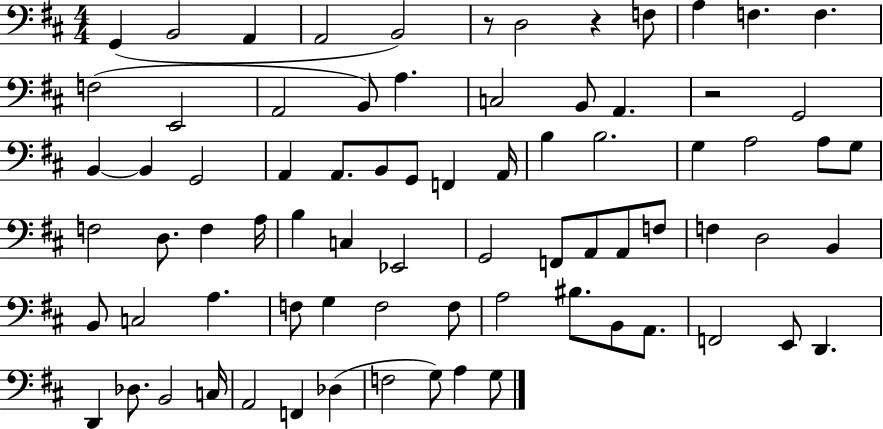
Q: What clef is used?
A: bass